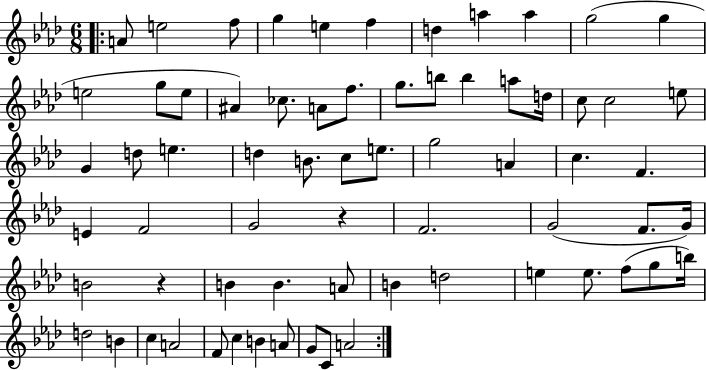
A4/e E5/h F5/e G5/q E5/q F5/q D5/q A5/q A5/q G5/h G5/q E5/h G5/e E5/e A#4/q Cb5/e. A4/e F5/e. G5/e. B5/e B5/q A5/e D5/s C5/e C5/h E5/e G4/q D5/e E5/q. D5/q B4/e. C5/e E5/e. G5/h A4/q C5/q. F4/q. E4/q F4/h G4/h R/q F4/h. G4/h F4/e. G4/s B4/h R/q B4/q B4/q. A4/e B4/q D5/h E5/q E5/e. F5/e G5/e B5/s D5/h B4/q C5/q A4/h F4/e C5/q B4/q A4/e G4/e C4/e A4/h